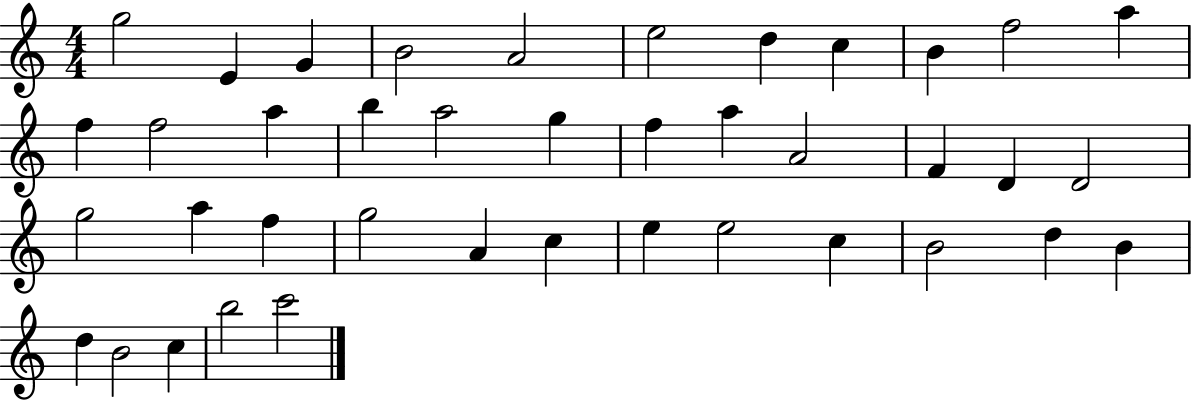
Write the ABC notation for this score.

X:1
T:
M:4/4
L:1/8
K:C
g4 E2 G2 | B4 A4 | e4 d2 c2 | B2 f4 a2 |
f2 f4 a2 | b2 a4 g2 | f2 a2 A4 | F2 D2 D4 |
g4 a2 f2 | g4 A2 c2 | e2 e4 c2 | B4 d2 B2 |
d2 B4 c2 | b4 c'4 |]